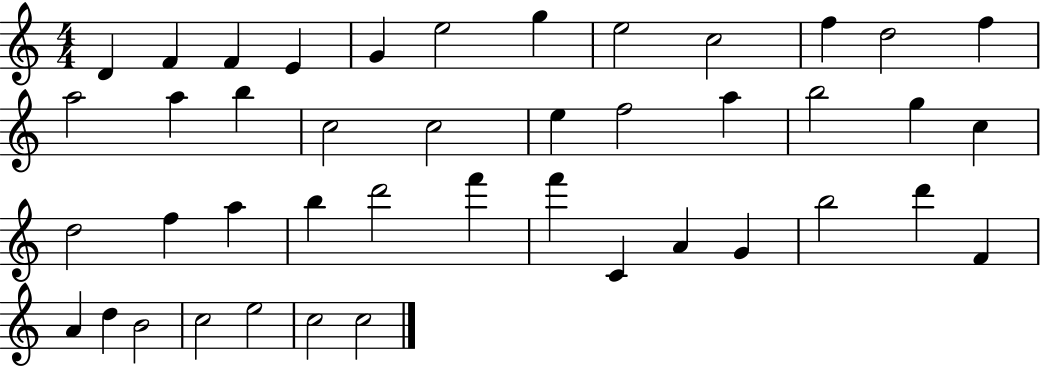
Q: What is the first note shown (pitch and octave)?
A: D4